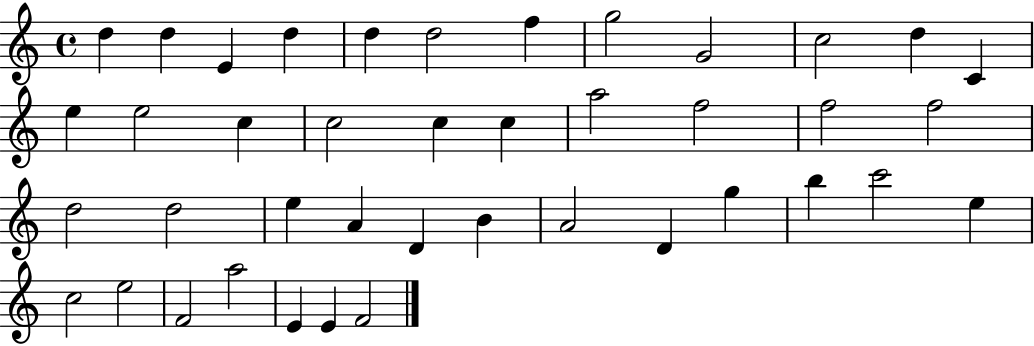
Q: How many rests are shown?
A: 0